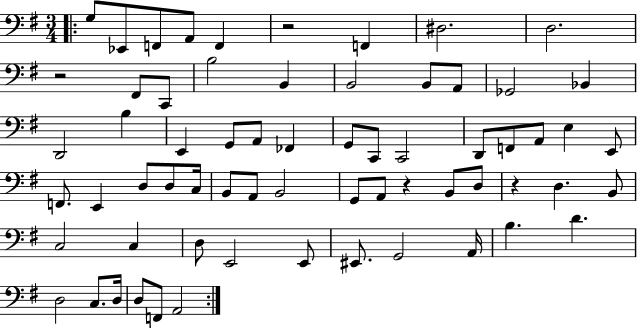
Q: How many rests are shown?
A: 4